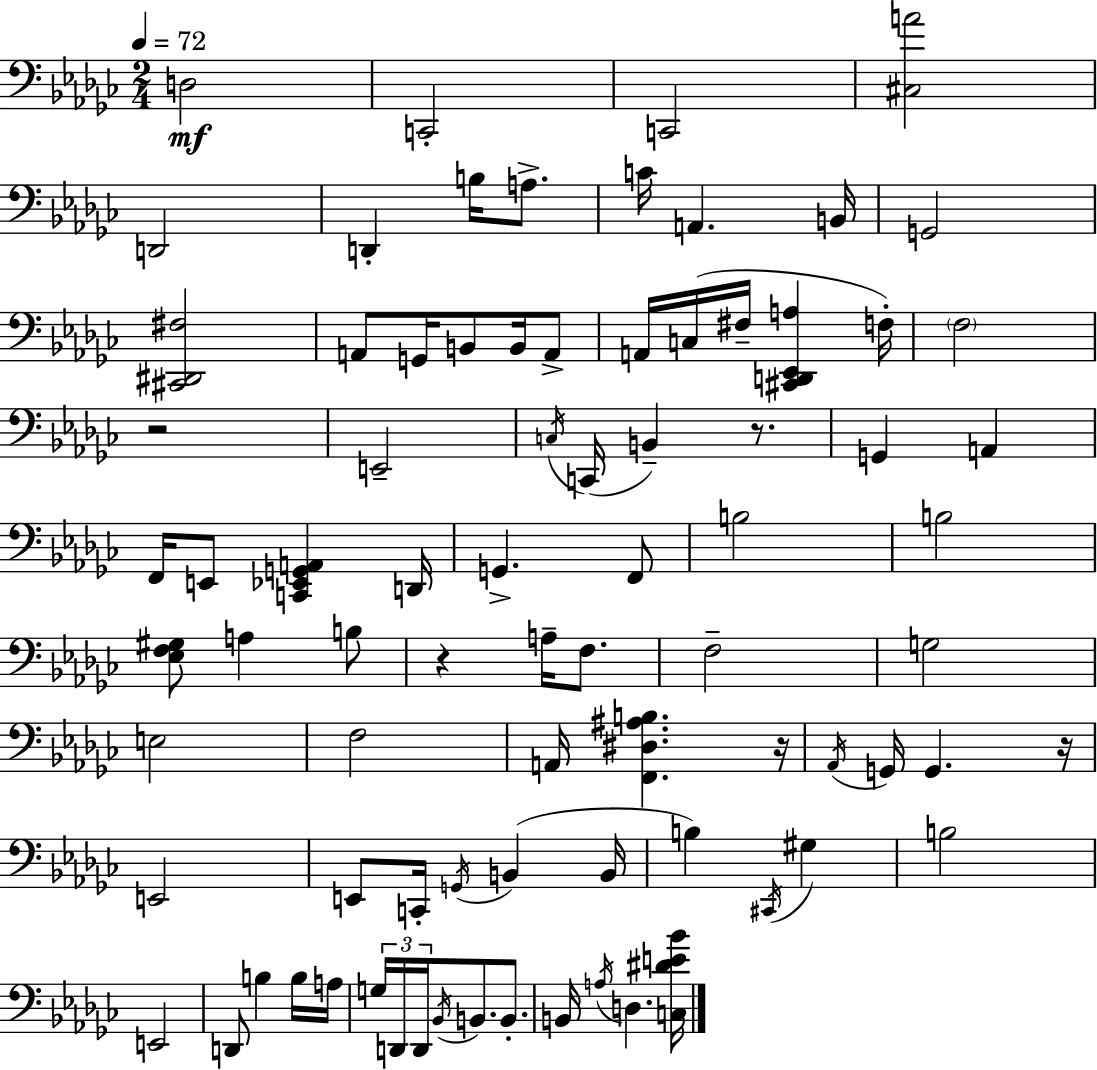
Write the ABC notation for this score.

X:1
T:
M:2/4
L:1/8
Q:1/4=72
K:Ebm clef=bass
!mf!=D,4 | .=C,,4 | =C,,4 | [^C,=A]4 |
=D,,4 | .=D,,2 =B,/2 !accent!=A,3/2 | =C/2 =A,,3 =B,,/2 | =G,,4 |
[^C,,^D,,^F,]4 | =A,, =G,,/2 =B,, =B,,/2 !accent!=A,, | =A,,/2 (=C,/2 !tenuto!^F,/2 [^C,,=D,,E,,=A,]2 .=F,/2) | F,4 |
z4 | !tenuto!=E,,4 | {/=C,/2} (=C,,/2 !tenuto!=B,,2) z3/2 | =G,,2 =A,,2 |
F,,/2 =E,, [=C,,_E,,=G,,=A,,]2 =D,,/2 | !accent!=G,,3 F,, | =B,4 | =B,4 |
[E,F,^G,] =A,2 =B, | z2 !tenuto!=A,/2 F,3/2 | !tenuto!F,4 | =G,4 |
=E,4 | F,4 | =A,,/2 [F,,^D,^A,=B,]3 z/2 | {/A,,/2} =G,,/2 =G,,3 z/2 |
=E,,4 | =E,, .=C,,/2 {/=G,,/2} (=B,,2 =B,,/2 | =B,2) {/^C,,/2} ^G,2 | =B,4 |
=E,,4 | =D,, =B,2 =B,/2 =A,/2 | (3=G,/2 =D,,/2 =D,,/2 {/B,,/2} =B,,3/2 .=B,,3/2 | =B,,/2 {/=A,/2} =D,3 [=C,^D=E_B]/2 |]